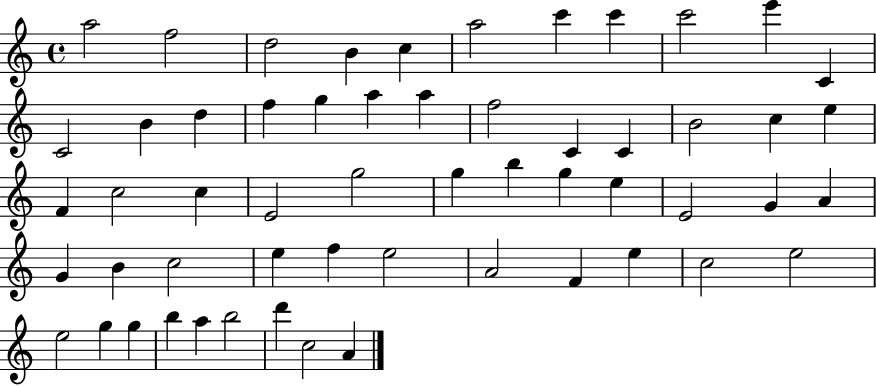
A5/h F5/h D5/h B4/q C5/q A5/h C6/q C6/q C6/h E6/q C4/q C4/h B4/q D5/q F5/q G5/q A5/q A5/q F5/h C4/q C4/q B4/h C5/q E5/q F4/q C5/h C5/q E4/h G5/h G5/q B5/q G5/q E5/q E4/h G4/q A4/q G4/q B4/q C5/h E5/q F5/q E5/h A4/h F4/q E5/q C5/h E5/h E5/h G5/q G5/q B5/q A5/q B5/h D6/q C5/h A4/q